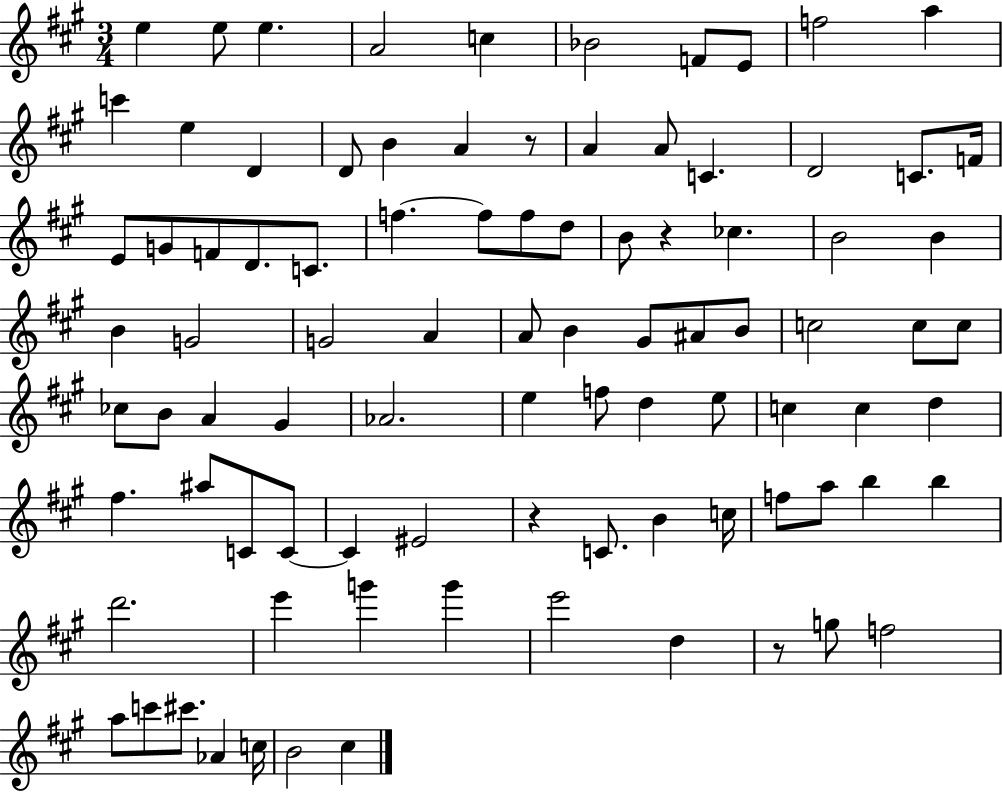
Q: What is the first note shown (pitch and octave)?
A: E5